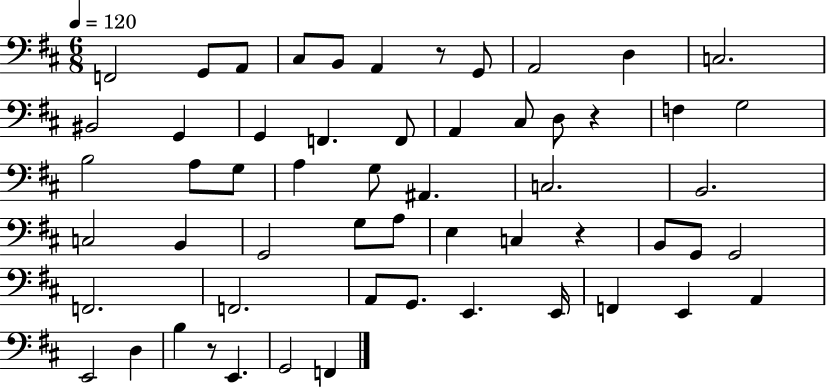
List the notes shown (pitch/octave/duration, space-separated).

F2/h G2/e A2/e C#3/e B2/e A2/q R/e G2/e A2/h D3/q C3/h. B#2/h G2/q G2/q F2/q. F2/e A2/q C#3/e D3/e R/q F3/q G3/h B3/h A3/e G3/e A3/q G3/e A#2/q. C3/h. B2/h. C3/h B2/q G2/h G3/e A3/e E3/q C3/q R/q B2/e G2/e G2/h F2/h. F2/h. A2/e G2/e. E2/q. E2/s F2/q E2/q A2/q E2/h D3/q B3/q R/e E2/q. G2/h F2/q